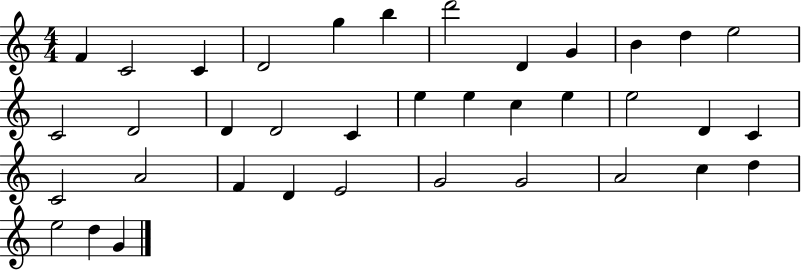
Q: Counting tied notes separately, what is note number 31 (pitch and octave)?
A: G4